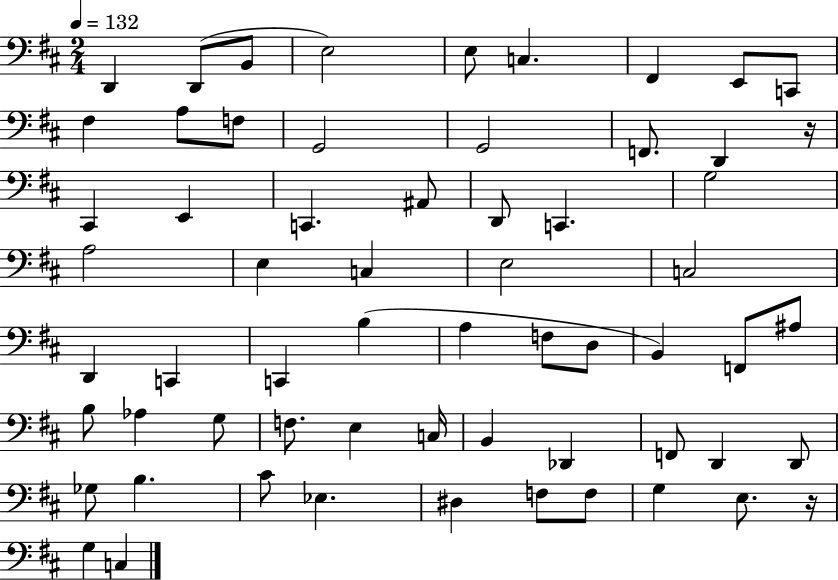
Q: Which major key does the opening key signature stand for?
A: D major